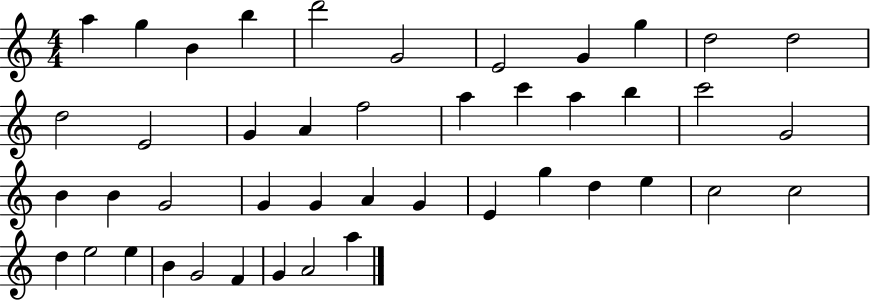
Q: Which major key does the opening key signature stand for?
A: C major